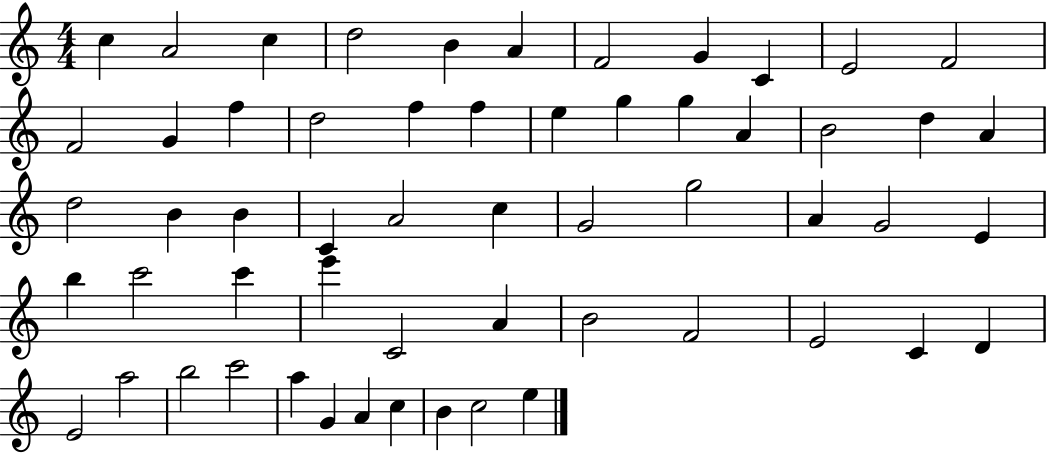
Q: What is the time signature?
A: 4/4